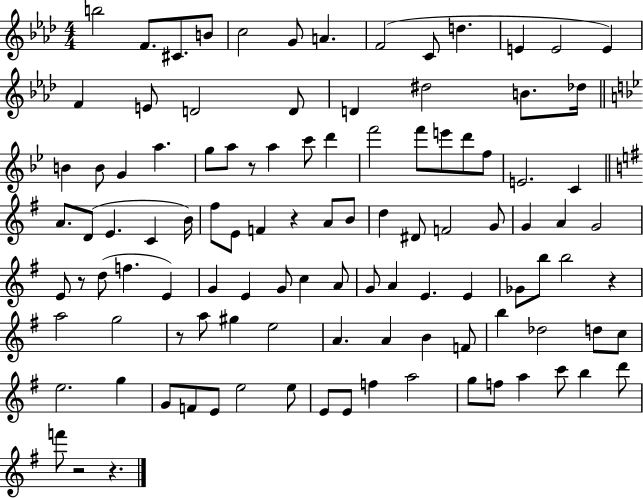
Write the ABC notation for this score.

X:1
T:
M:4/4
L:1/8
K:Ab
=b4 F3/2 ^C3/2 =B | c4 G =A3 | (F4 C =d3 | =E2 =E4 =E2) |
F2 =E =D4 =D | =D2 ^d4 =B3/2 _d/2 ||
K:Bb
=B2 =B G2 a3 | g a z a2 c' d'2 | f'4 f' =e' d' f | =E6 C2 ||
K:G
A3/2 (D E3 C2 B/2) | f E =F2 z2 A B | d2 ^D =F4 G | G2 A2 G4 |
E z (d =f3 E2) | G2 E2 G c2 A | G A2 E3 E2 | _G b b4 z2 |
a4 g4 | z a ^g2 e4 | A3 A2 B2 =F | b2 _d4 =d c |
e6 g2 | G =F E e4 e | E E =f2 a4 | g =f a2 c' b2 d' |
=f' z4 z3 |]